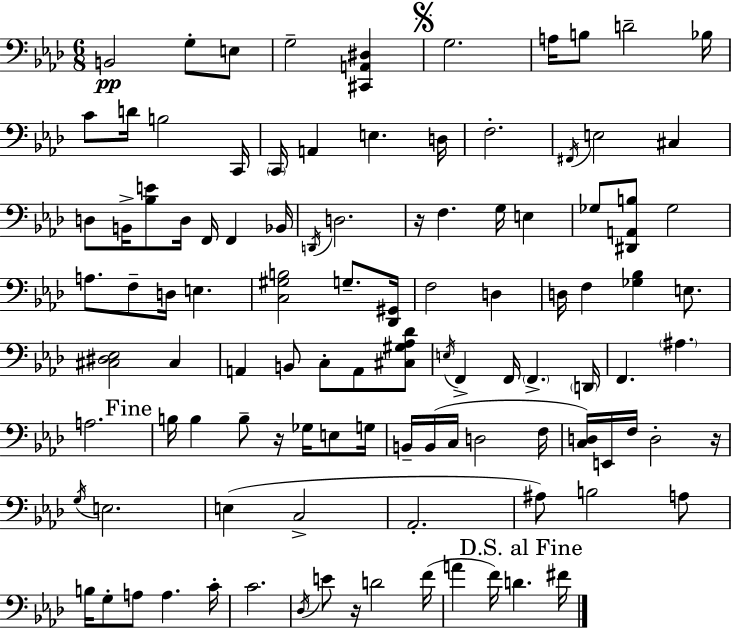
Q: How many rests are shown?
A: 4